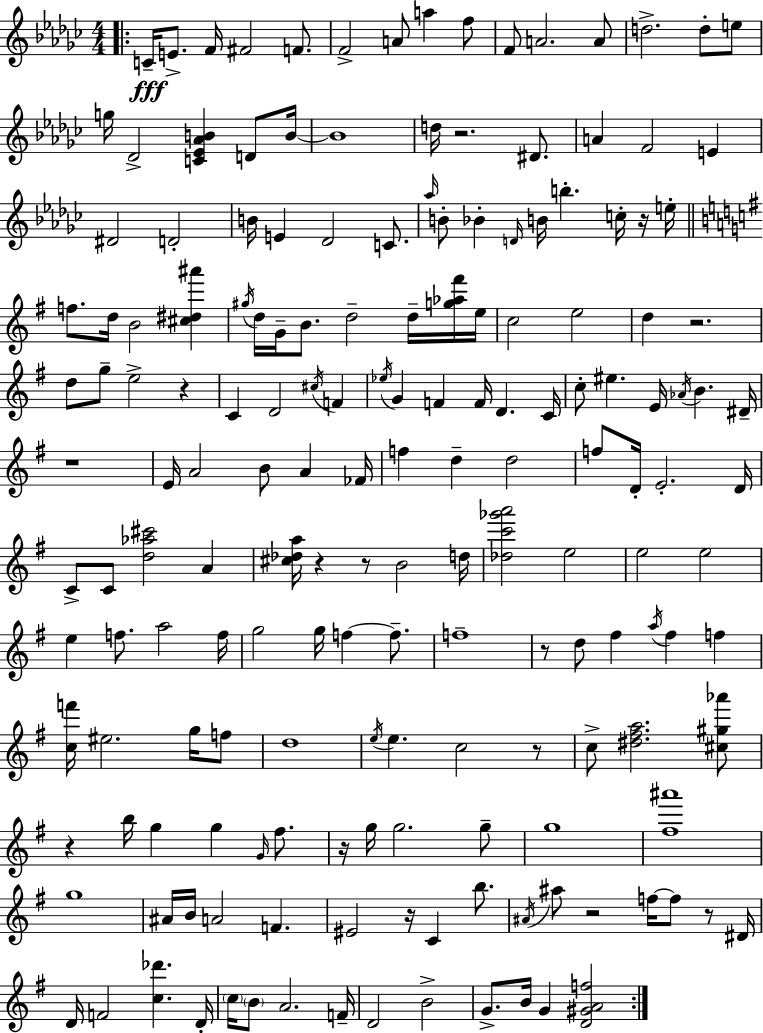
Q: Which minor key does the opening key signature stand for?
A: Eb minor